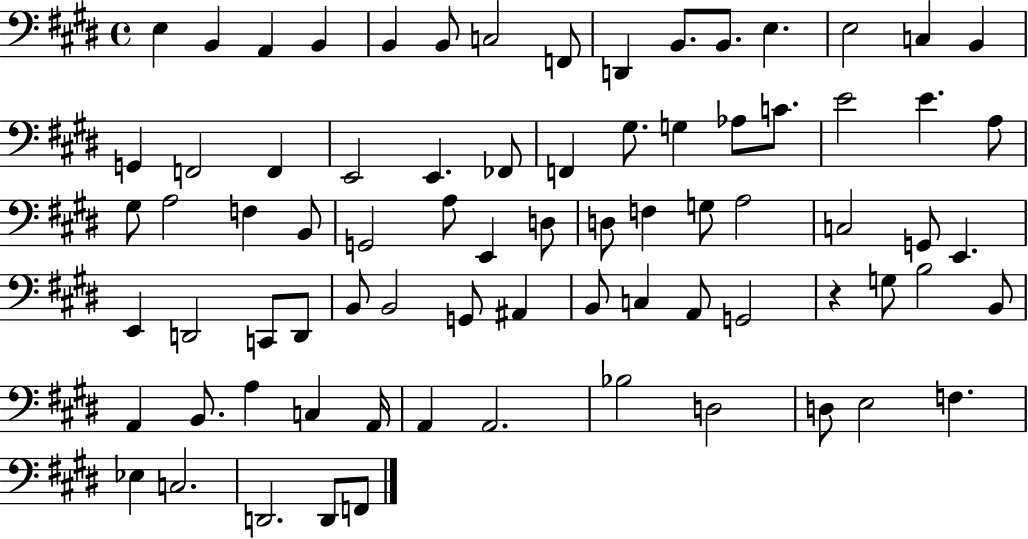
{
  \clef bass
  \time 4/4
  \defaultTimeSignature
  \key e \major
  e4 b,4 a,4 b,4 | b,4 b,8 c2 f,8 | d,4 b,8. b,8. e4. | e2 c4 b,4 | \break g,4 f,2 f,4 | e,2 e,4. fes,8 | f,4 gis8. g4 aes8 c'8. | e'2 e'4. a8 | \break gis8 a2 f4 b,8 | g,2 a8 e,4 d8 | d8 f4 g8 a2 | c2 g,8 e,4. | \break e,4 d,2 c,8 d,8 | b,8 b,2 g,8 ais,4 | b,8 c4 a,8 g,2 | r4 g8 b2 b,8 | \break a,4 b,8. a4 c4 a,16 | a,4 a,2. | bes2 d2 | d8 e2 f4. | \break ees4 c2. | d,2. d,8 f,8 | \bar "|."
}